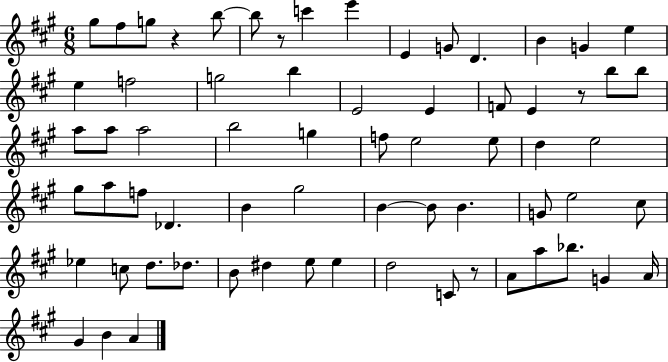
{
  \clef treble
  \numericTimeSignature
  \time 6/8
  \key a \major
  gis''8 fis''8 g''8 r4 b''8~ | b''8 r8 c'''4 e'''4 | e'4 g'8 d'4. | b'4 g'4 e''4 | \break e''4 f''2 | g''2 b''4 | e'2 e'4 | f'8 e'4 r8 b''8 b''8 | \break a''8 a''8 a''2 | b''2 g''4 | f''8 e''2 e''8 | d''4 e''2 | \break gis''8 a''8 f''8 des'4. | b'4 gis''2 | b'4~ b'8 b'4. | g'8 e''2 cis''8 | \break ees''4 c''8 d''8. des''8. | b'8 dis''4 e''8 e''4 | d''2 c'8 r8 | a'8 a''8 bes''8. g'4 a'16 | \break gis'4 b'4 a'4 | \bar "|."
}